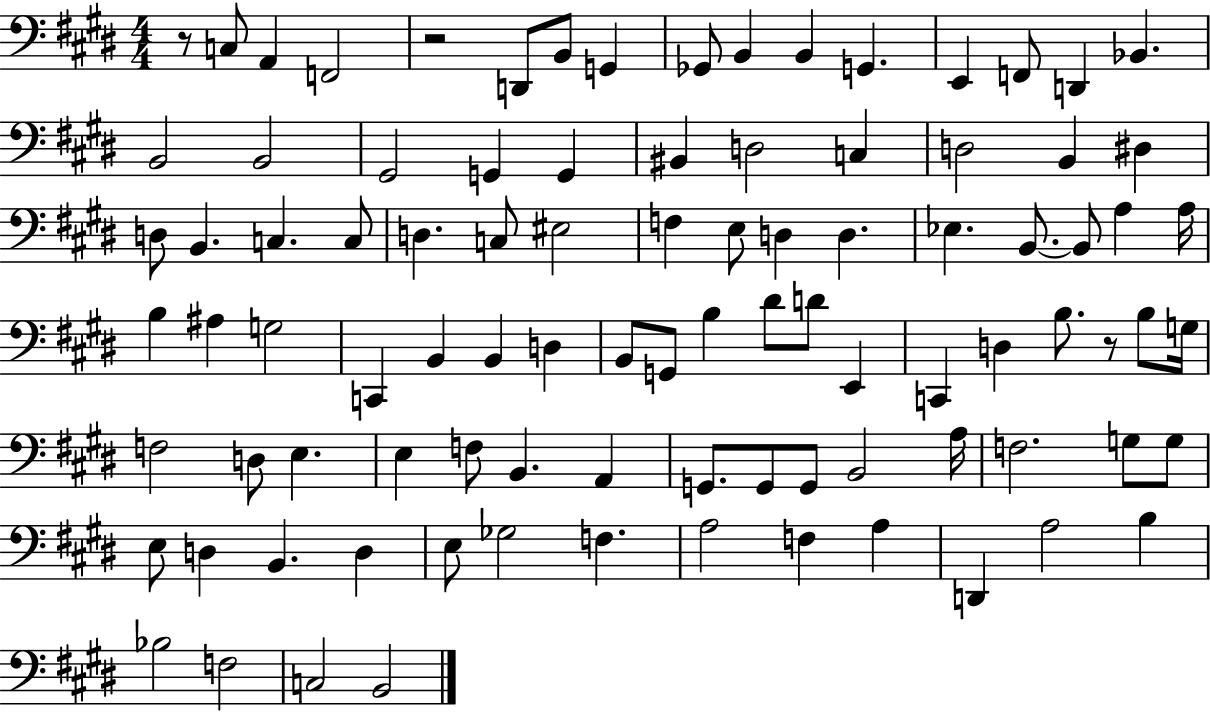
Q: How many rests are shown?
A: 3